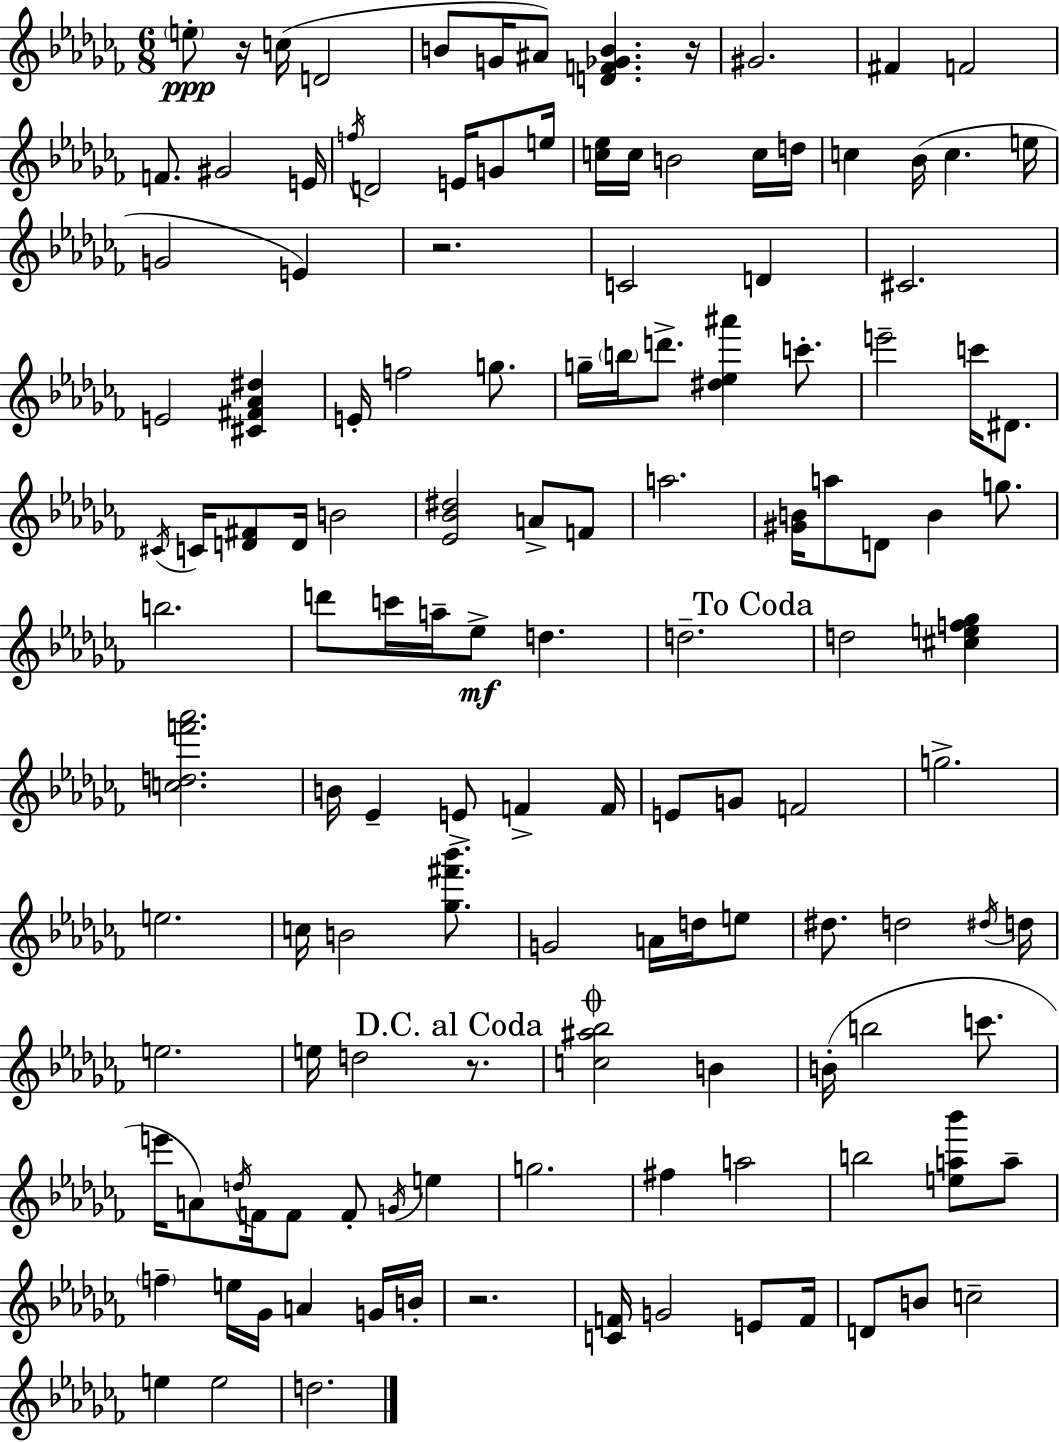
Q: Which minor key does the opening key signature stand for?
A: Ab minor